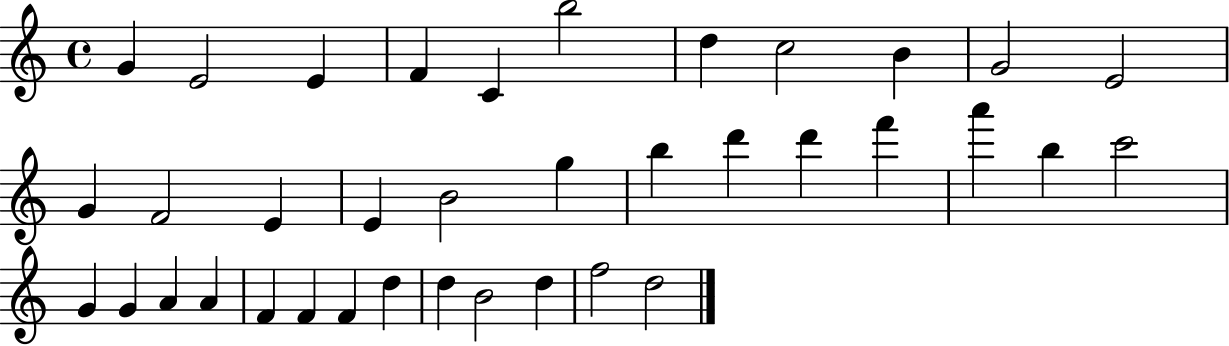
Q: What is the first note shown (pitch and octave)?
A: G4